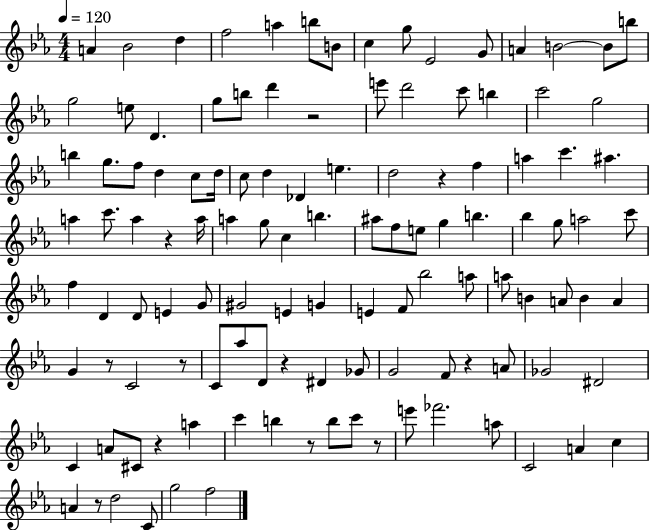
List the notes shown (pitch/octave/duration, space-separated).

A4/q Bb4/h D5/q F5/h A5/q B5/e B4/e C5/q G5/e Eb4/h G4/e A4/q B4/h B4/e B5/e G5/h E5/e D4/q. G5/e B5/e D6/q R/h E6/e D6/h C6/e B5/q C6/h G5/h B5/q G5/e. F5/e D5/q C5/e D5/s C5/e D5/q Db4/q E5/q. D5/h R/q F5/q A5/q C6/q. A#5/q. A5/q C6/e. A5/q R/q A5/s A5/q G5/e C5/q B5/q. A#5/e F5/e E5/e G5/q B5/q. Bb5/q G5/e A5/h C6/e F5/q D4/q D4/e E4/q G4/e G#4/h E4/q G4/q E4/q F4/e Bb5/h A5/e A5/e B4/q A4/e B4/q A4/q G4/q R/e C4/h R/e C4/e Ab5/e D4/e R/q D#4/q Gb4/e G4/h F4/e R/q A4/e Gb4/h D#4/h C4/q A4/e C#4/e R/q A5/q C6/q B5/q R/e B5/e C6/e R/e E6/e Fb6/h. A5/e C4/h A4/q C5/q A4/q R/e D5/h C4/e G5/h F5/h